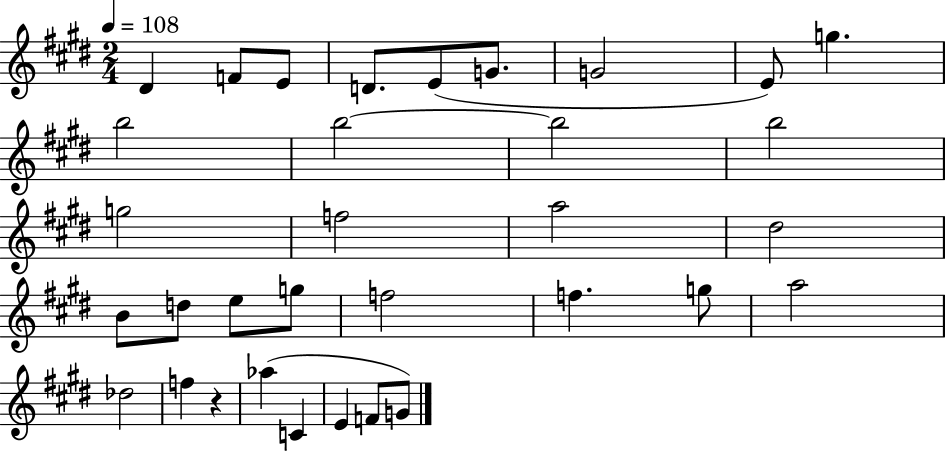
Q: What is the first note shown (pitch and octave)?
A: D#4